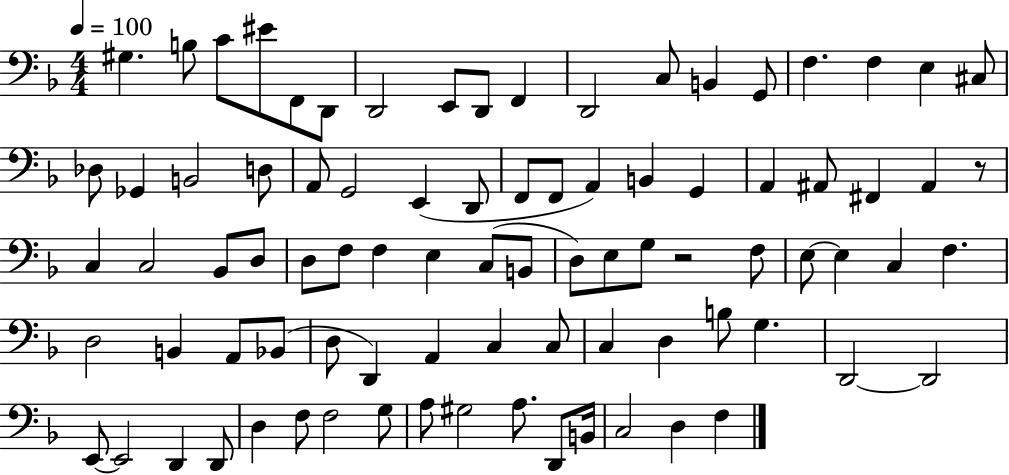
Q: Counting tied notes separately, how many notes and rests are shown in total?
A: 86